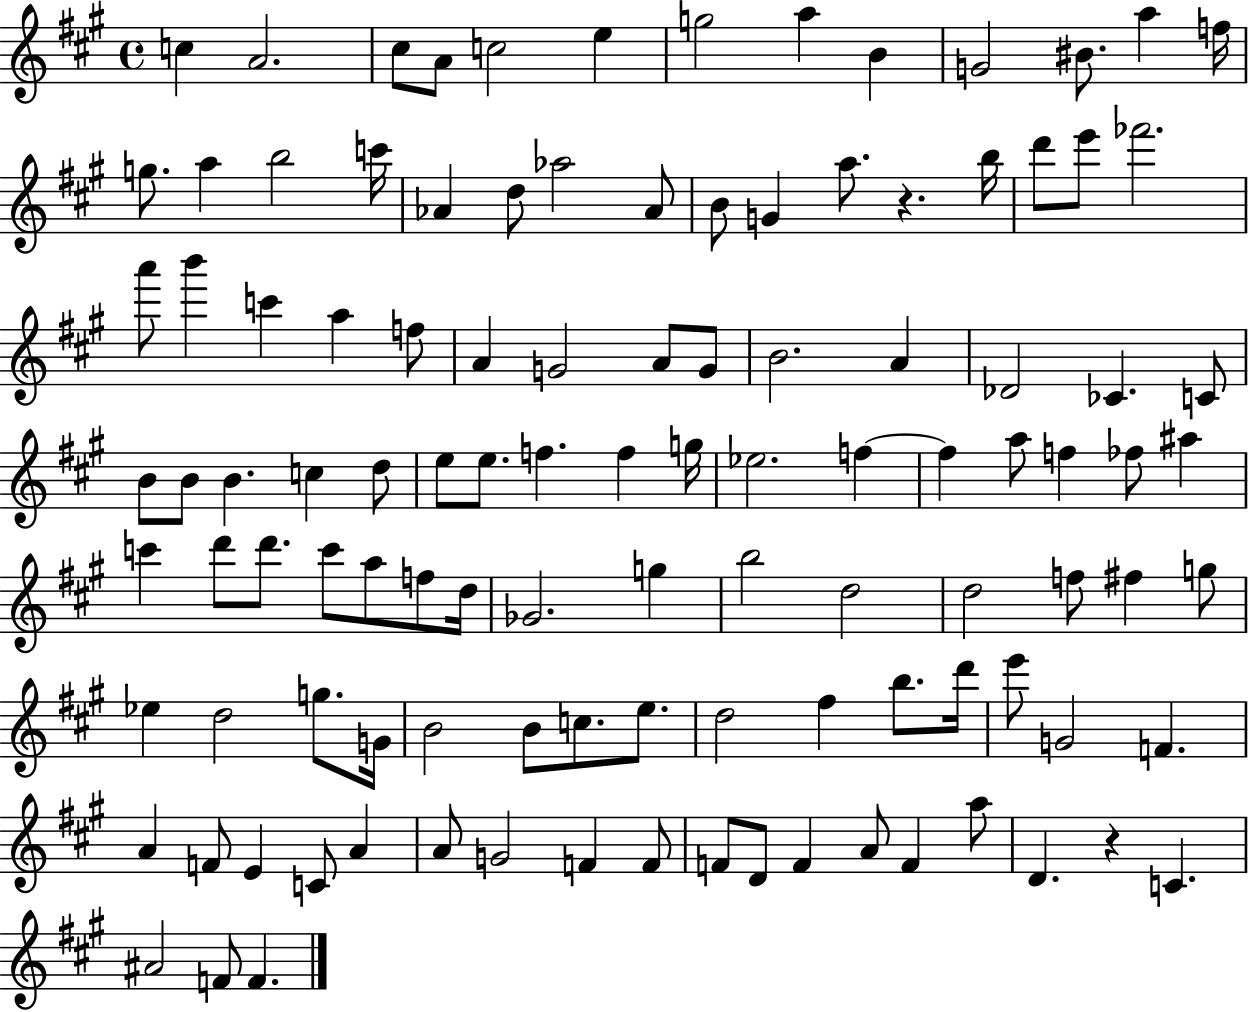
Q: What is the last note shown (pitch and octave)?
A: F4